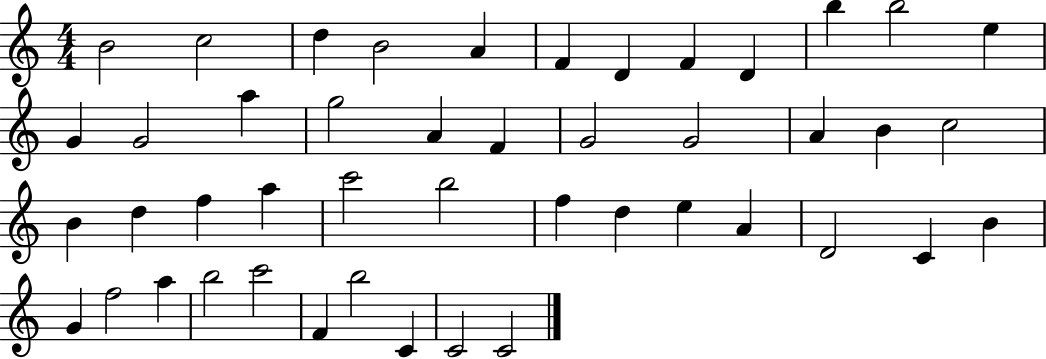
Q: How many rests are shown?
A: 0